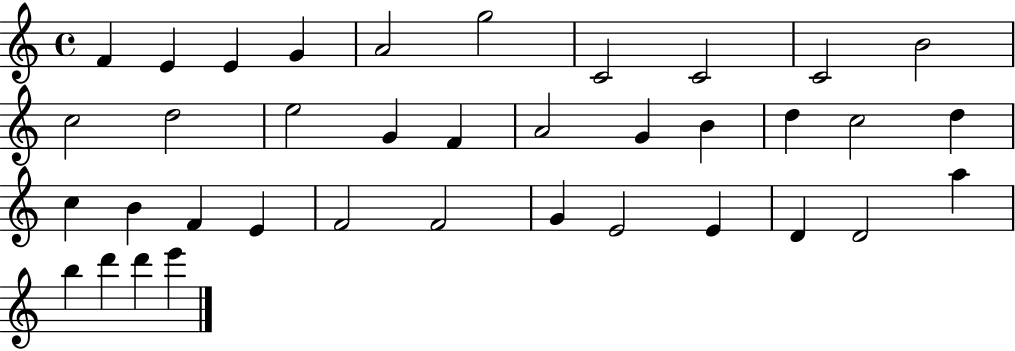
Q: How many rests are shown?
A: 0